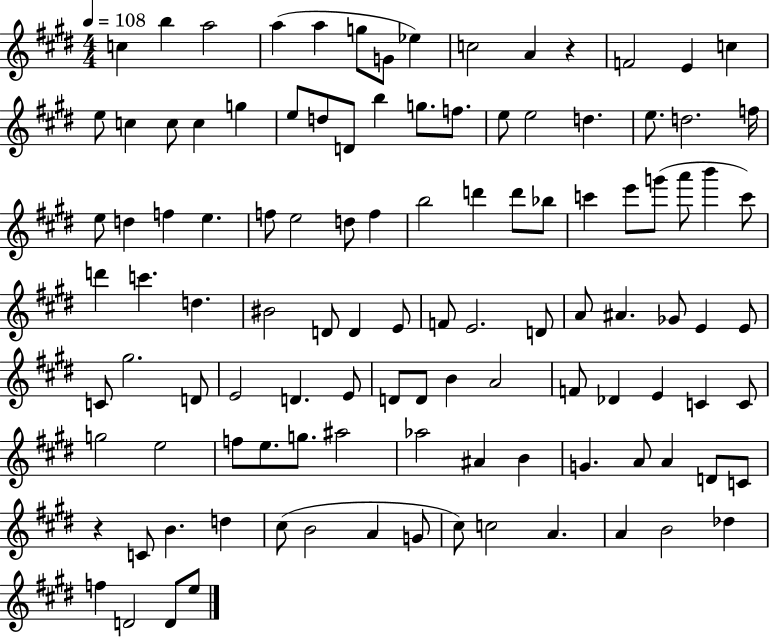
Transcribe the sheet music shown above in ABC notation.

X:1
T:
M:4/4
L:1/8
Q:1/4=108
K:E
=c2 b2 a4 | (a2 a2 =g =G _e2) | =c4 A2 z2 | =F4 E2 =c2 |
e =c2 =c =c2 =g2 | e =d =D b2 =g3/2 =f3/2 | e e4 =d3 | e3/2 =d6 =f/2 |
e =d2 =f2 e3 | =f e4 =d =f2 | b4 =d'2 =d' _b | =c'2 e' (=g' a' b'2 =c') |
=d'2 =c'3 =d3 | ^B4 =D =D2 E | =F E6 =D | A ^A3 _G E2 E |
=C g6 =D | E4 =D3 E | =D =D B2 A4 | =F _D2 E2 =C2 =C |
=g4 e4 | =f e3/2 =g3/2 ^a4 | _a4 ^A2 B2 | =G3 A A2 =D =C |
z2 =C B3 =d2 | (c B4 A2 =G | c) =c4 A3 | A2 B4 _d2 |
=f2 =D4 =D e |]